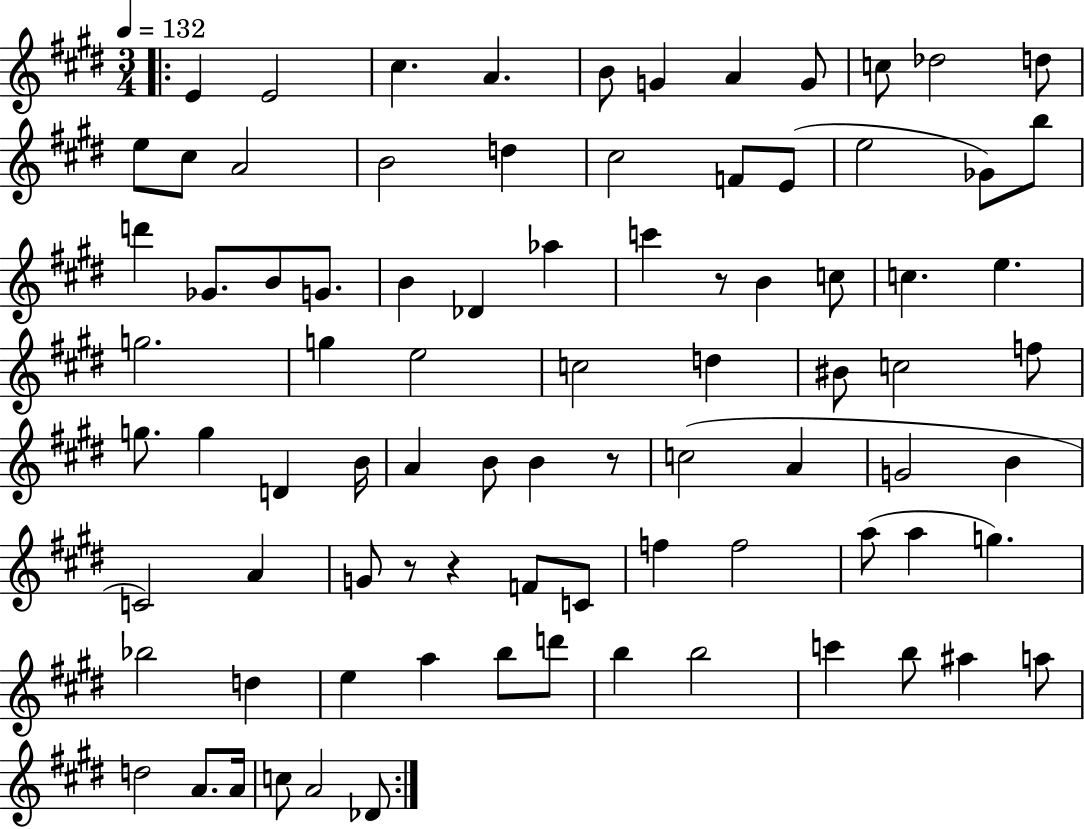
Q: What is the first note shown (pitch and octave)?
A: E4